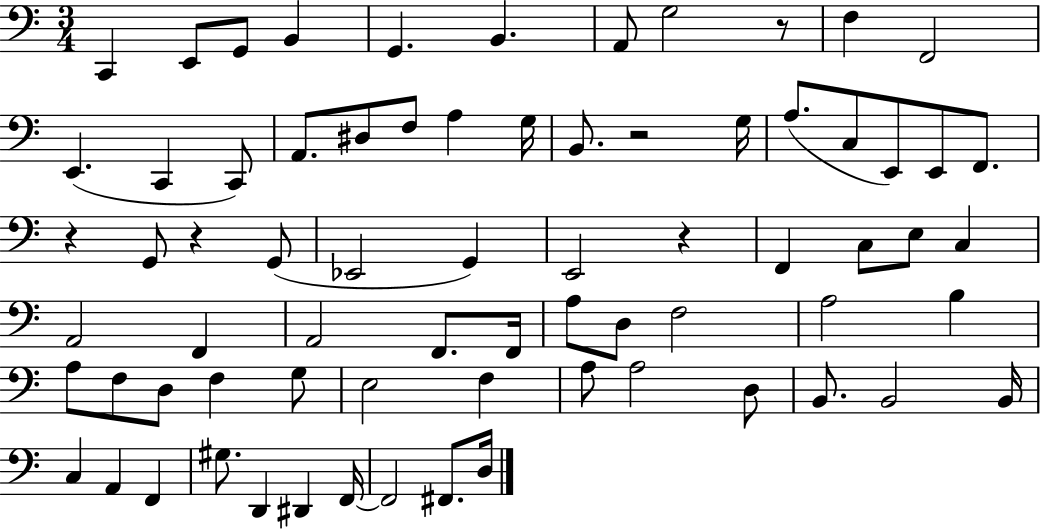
C2/q E2/e G2/e B2/q G2/q. B2/q. A2/e G3/h R/e F3/q F2/h E2/q. C2/q C2/e A2/e. D#3/e F3/e A3/q G3/s B2/e. R/h G3/s A3/e. C3/e E2/e E2/e F2/e. R/q G2/e R/q G2/e Eb2/h G2/q E2/h R/q F2/q C3/e E3/e C3/q A2/h F2/q A2/h F2/e. F2/s A3/e D3/e F3/h A3/h B3/q A3/e F3/e D3/e F3/q G3/e E3/h F3/q A3/e A3/h D3/e B2/e. B2/h B2/s C3/q A2/q F2/q G#3/e. D2/q D#2/q F2/s F2/h F#2/e. D3/s